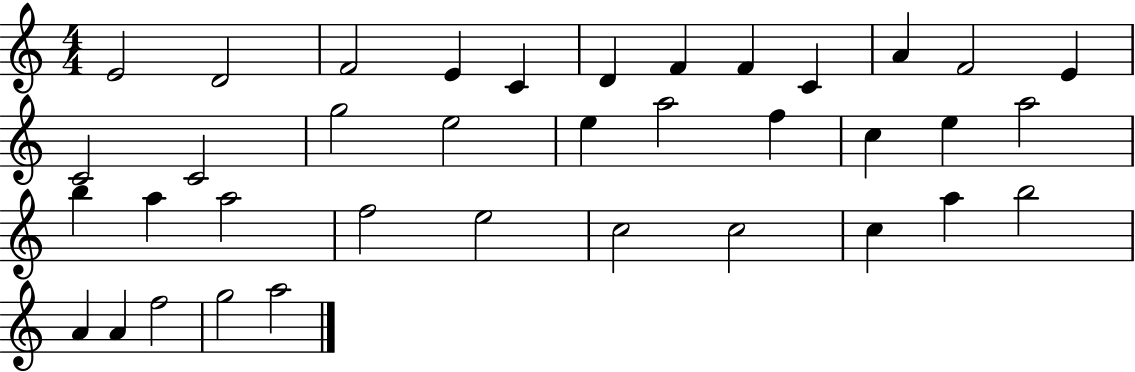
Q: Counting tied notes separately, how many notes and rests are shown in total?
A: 37